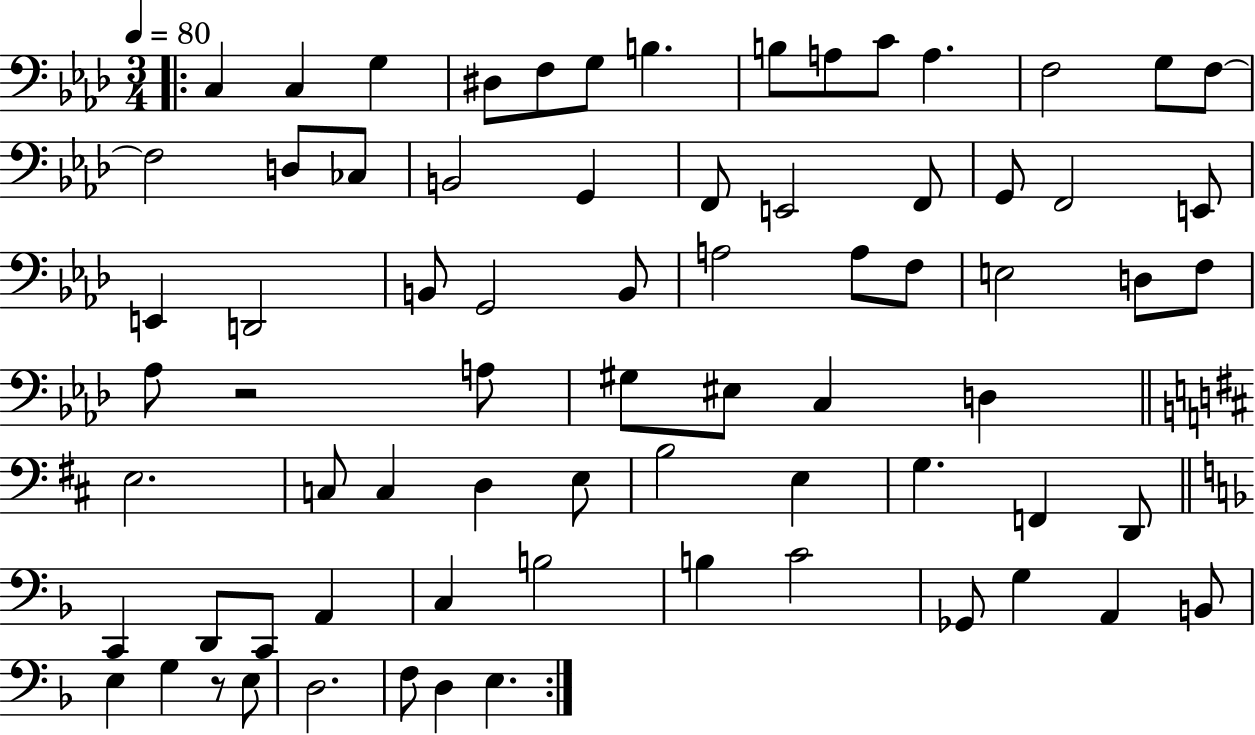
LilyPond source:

{
  \clef bass
  \numericTimeSignature
  \time 3/4
  \key aes \major
  \tempo 4 = 80
  \repeat volta 2 { \bar ".|:" c4 c4 g4 | dis8 f8 g8 b4. | b8 a8 c'8 a4. | f2 g8 f8~ | \break f2 d8 ces8 | b,2 g,4 | f,8 e,2 f,8 | g,8 f,2 e,8 | \break e,4 d,2 | b,8 g,2 b,8 | a2 a8 f8 | e2 d8 f8 | \break aes8 r2 a8 | gis8 eis8 c4 d4 | \bar "||" \break \key d \major e2. | c8 c4 d4 e8 | b2 e4 | g4. f,4 d,8 | \break \bar "||" \break \key f \major c,4 d,8 c,8 a,4 | c4 b2 | b4 c'2 | ges,8 g4 a,4 b,8 | \break e4 g4 r8 e8 | d2. | f8 d4 e4. | }
}